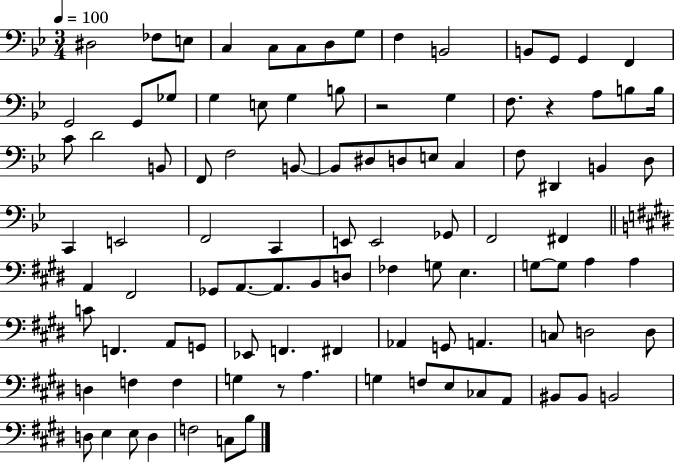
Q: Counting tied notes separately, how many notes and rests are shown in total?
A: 100